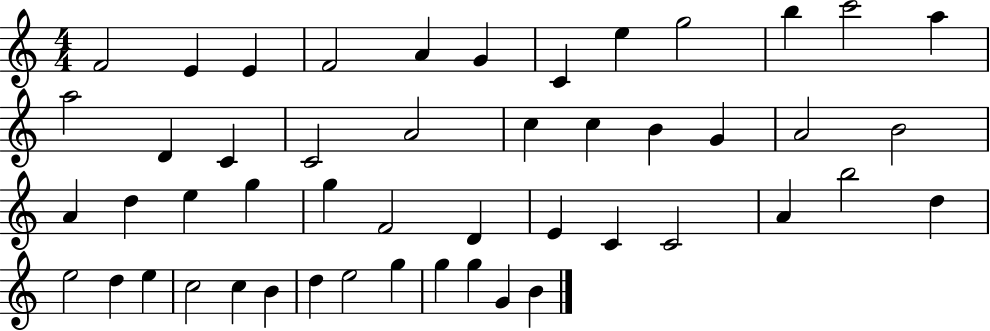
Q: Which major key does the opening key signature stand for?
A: C major